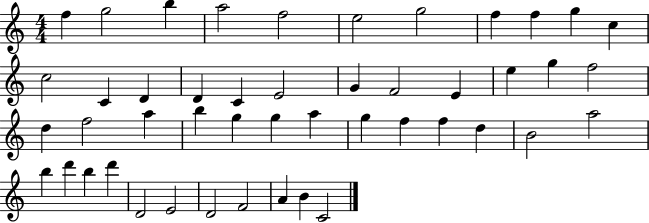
{
  \clef treble
  \numericTimeSignature
  \time 4/4
  \key c \major
  f''4 g''2 b''4 | a''2 f''2 | e''2 g''2 | f''4 f''4 g''4 c''4 | \break c''2 c'4 d'4 | d'4 c'4 e'2 | g'4 f'2 e'4 | e''4 g''4 f''2 | \break d''4 f''2 a''4 | b''4 g''4 g''4 a''4 | g''4 f''4 f''4 d''4 | b'2 a''2 | \break b''4 d'''4 b''4 d'''4 | d'2 e'2 | d'2 f'2 | a'4 b'4 c'2 | \break \bar "|."
}